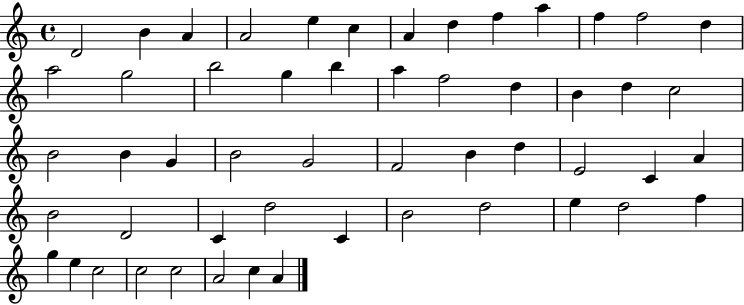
D4/h B4/q A4/q A4/h E5/q C5/q A4/q D5/q F5/q A5/q F5/q F5/h D5/q A5/h G5/h B5/h G5/q B5/q A5/q F5/h D5/q B4/q D5/q C5/h B4/h B4/q G4/q B4/h G4/h F4/h B4/q D5/q E4/h C4/q A4/q B4/h D4/h C4/q D5/h C4/q B4/h D5/h E5/q D5/h F5/q G5/q E5/q C5/h C5/h C5/h A4/h C5/q A4/q